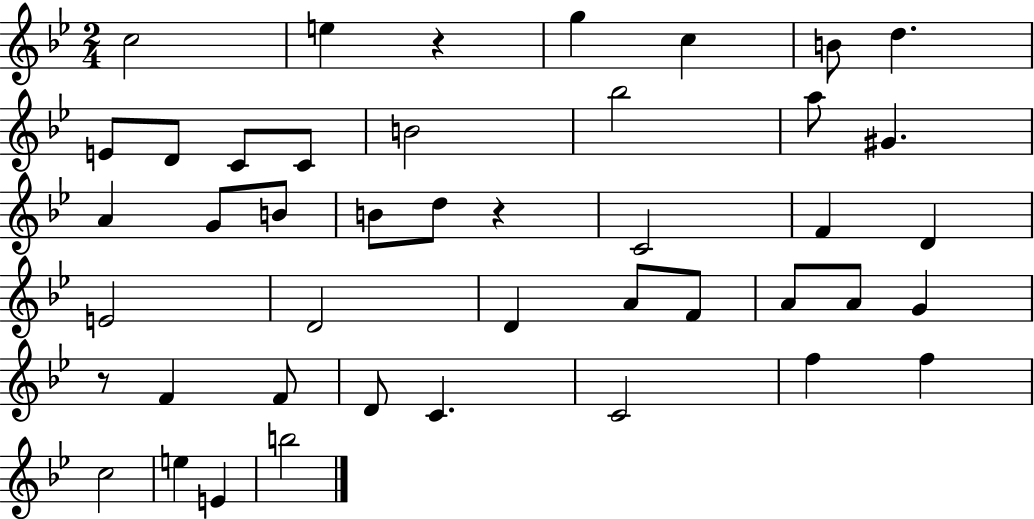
C5/h E5/q R/q G5/q C5/q B4/e D5/q. E4/e D4/e C4/e C4/e B4/h Bb5/h A5/e G#4/q. A4/q G4/e B4/e B4/e D5/e R/q C4/h F4/q D4/q E4/h D4/h D4/q A4/e F4/e A4/e A4/e G4/q R/e F4/q F4/e D4/e C4/q. C4/h F5/q F5/q C5/h E5/q E4/q B5/h